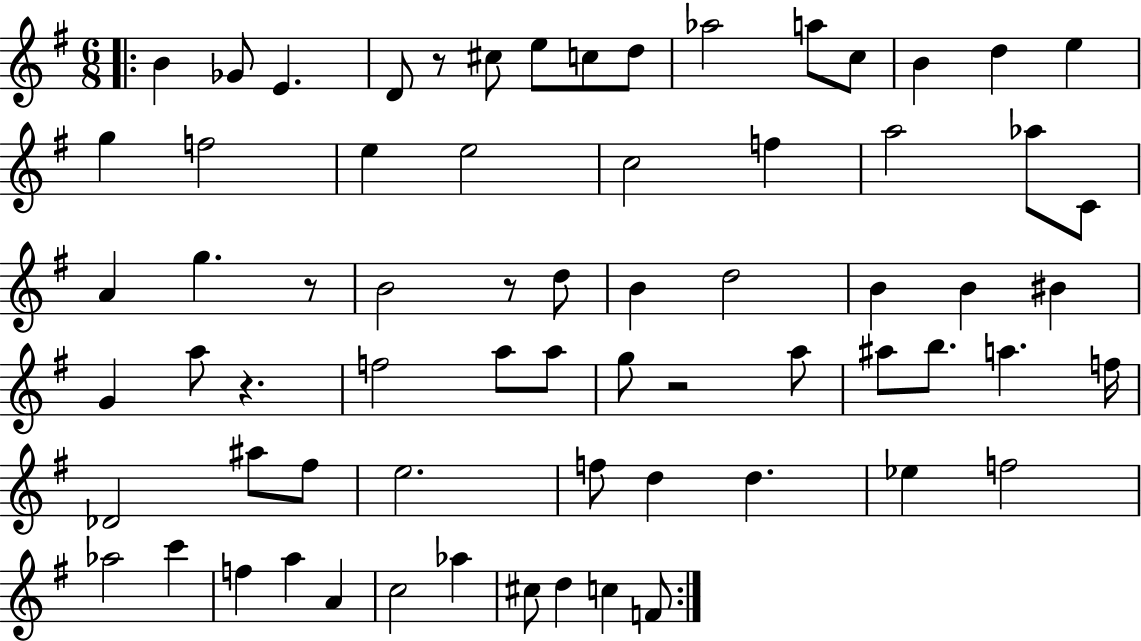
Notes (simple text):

B4/q Gb4/e E4/q. D4/e R/e C#5/e E5/e C5/e D5/e Ab5/h A5/e C5/e B4/q D5/q E5/q G5/q F5/h E5/q E5/h C5/h F5/q A5/h Ab5/e C4/e A4/q G5/q. R/e B4/h R/e D5/e B4/q D5/h B4/q B4/q B#4/q G4/q A5/e R/q. F5/h A5/e A5/e G5/e R/h A5/e A#5/e B5/e. A5/q. F5/s Db4/h A#5/e F#5/e E5/h. F5/e D5/q D5/q. Eb5/q F5/h Ab5/h C6/q F5/q A5/q A4/q C5/h Ab5/q C#5/e D5/q C5/q F4/e